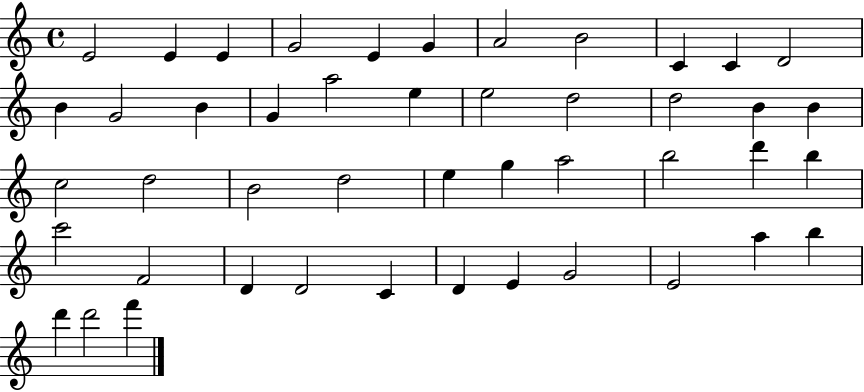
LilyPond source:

{
  \clef treble
  \time 4/4
  \defaultTimeSignature
  \key c \major
  e'2 e'4 e'4 | g'2 e'4 g'4 | a'2 b'2 | c'4 c'4 d'2 | \break b'4 g'2 b'4 | g'4 a''2 e''4 | e''2 d''2 | d''2 b'4 b'4 | \break c''2 d''2 | b'2 d''2 | e''4 g''4 a''2 | b''2 d'''4 b''4 | \break c'''2 f'2 | d'4 d'2 c'4 | d'4 e'4 g'2 | e'2 a''4 b''4 | \break d'''4 d'''2 f'''4 | \bar "|."
}